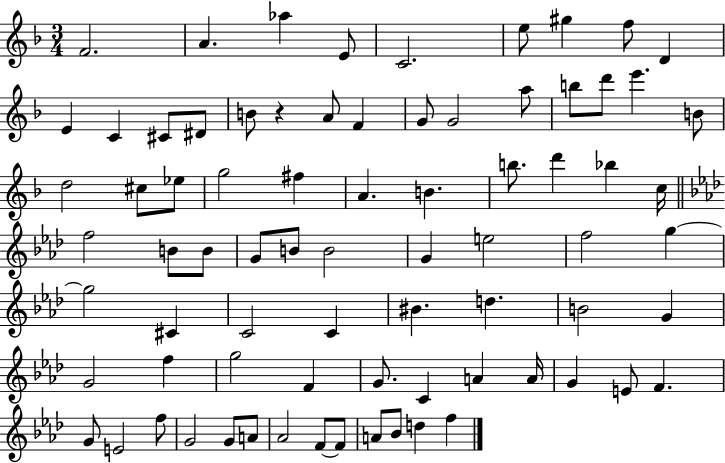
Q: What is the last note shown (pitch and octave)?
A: F5